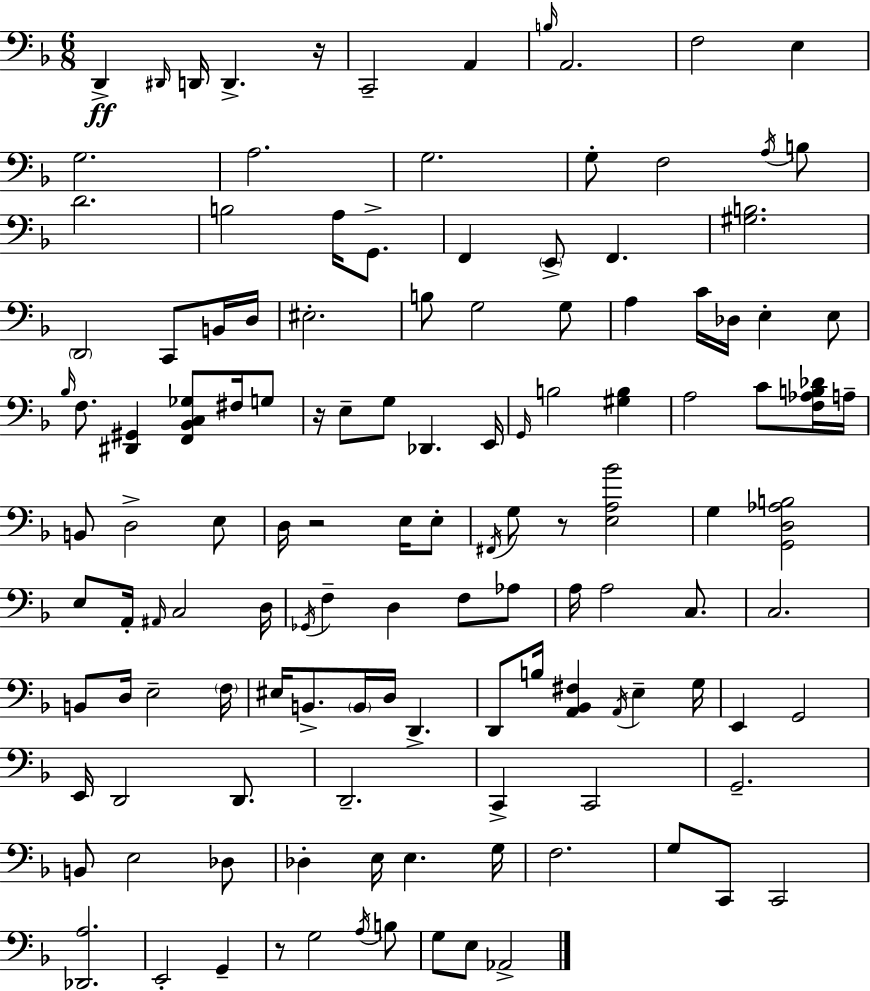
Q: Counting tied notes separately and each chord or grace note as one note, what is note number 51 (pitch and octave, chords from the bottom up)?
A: [G#3,B3]